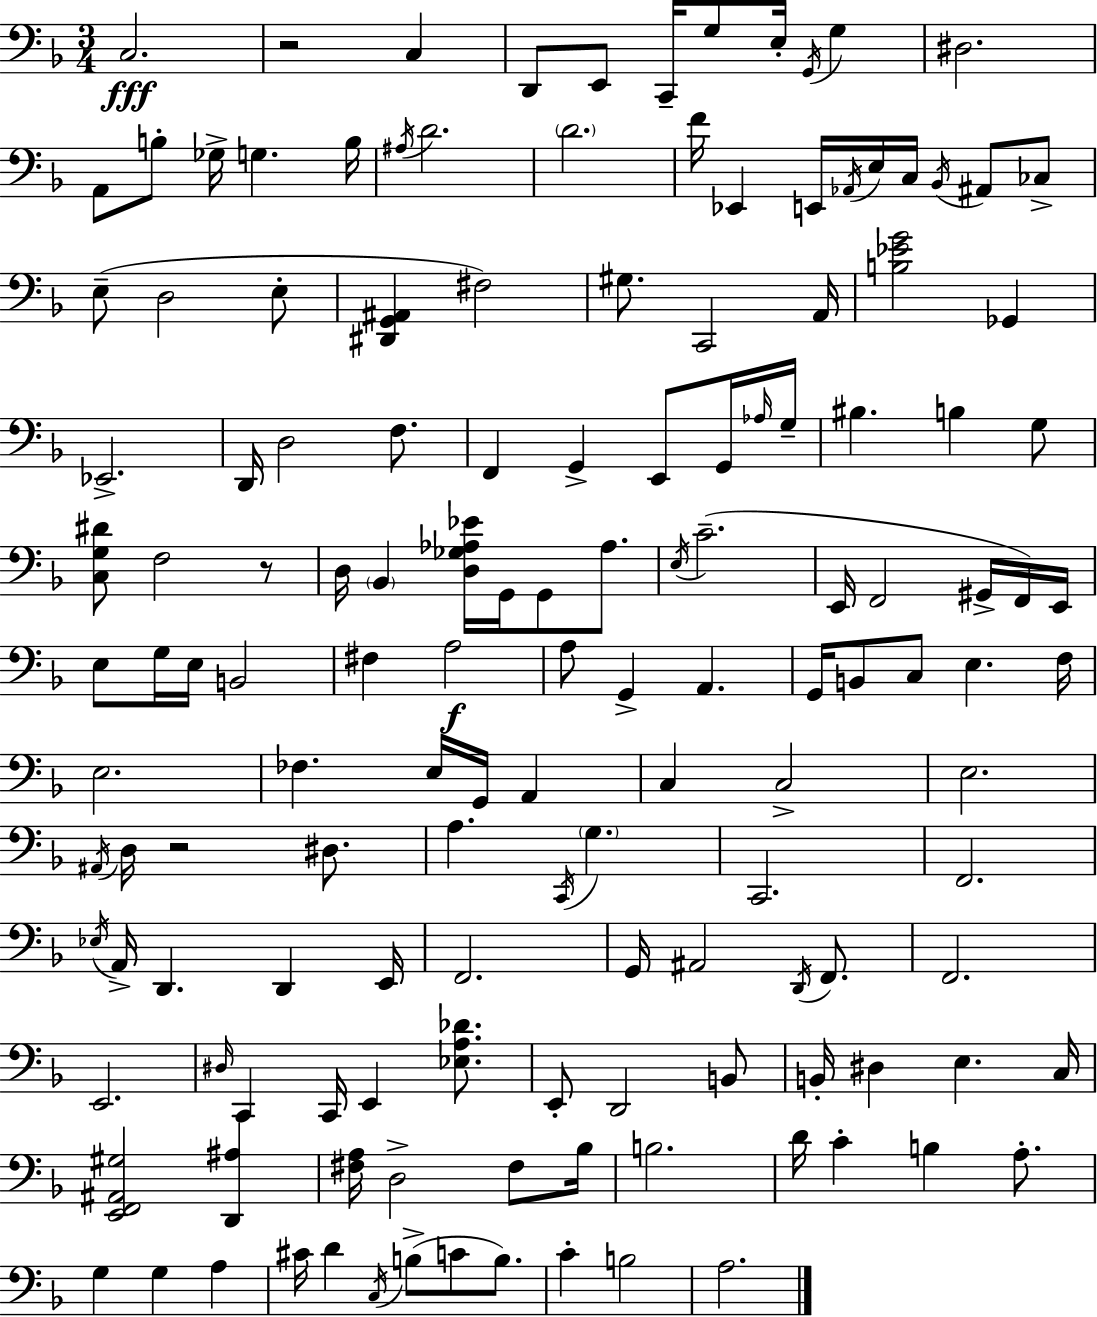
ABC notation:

X:1
T:
M:3/4
L:1/8
K:Dm clef=bass
!fff!C,6 | z4 C,2 | D,, E,, !tenuto!C,,/2 G, .E,/2 {/G,,/2} G,2 | ^D,6 |
A,, .=B, !accent!_G,/2 =G,3 =B,/2 | {/^A,/2} D6 | D6 | F/2 _E,,2 =E,,/2 {/_A,,/2} =E,/2 C,/2 {/B,,/2} ^A,, !accent!_C, |
(!tenuto!E, D,4 .E, | [^D,,G,,^A,,]2 ^F,4) | ^G,3/2 C,,4 A,,/2 | [=B,_EG]4 _G,,2 |
!accent!_E,,6 | D,,/2 D,4 F,3/2 | F,,2 !accent!G,,2 E,, G,,/2 {_A,/2} !tenuto!G,/2 | ^B,3 =B,2 G, |
[C,G,^D] F,4 z | D,/2 B,,2 [D,_G,_A,_E]/2 =G,,/2 =G,, _A,3/2 | {/E,/2} (!tenuto!C6 | E,,/2 F,,4 !accent!^G,,/2 F,,/2) E,,/2 |
E, G,/2 E,/2 =B,,4 | ^F,2 !f!A,4 | A, !accent!G,,2 A,,3 | G,,/2 =B,, C, E,3 F,/2 |
E,6 | _F,3 E,/2 G,,/2 A,,2 | C,2 !accent!C,4 | E,6 |
{/^A,,/2} D,/2 z4 ^D,3/2 | A,3 {/C,,/2} G,3 | C,,6 | F,,6 |
{/_E,/2} !accent!A,,/2 D,,3 D,,2 =E,,/2 | F,,6 | G,,/2 ^A,,4 {/D,,/2} F,,3/2 | F,,6 |
E,,6 | {^D,/2} C,,2 C,,/2 E,,2 [_E,A,_D]3/2 | .E,, D,,4 =B,, | .=B,,/2 ^D,2 E,3 C,/2 |
[E,,F,,^A,,^G,]4 [D,,^A,]2 | [^F,A,]/2 !accent!D,4 ^F, B,/2 | =B,6 | D/2 .C2 =B,2 .A,3/2 |
G,2 G,2 A,2 | ^C/2 D2 {/=C,/2} (!accent!=B, =C =B,3/2) | .C2 =B,4 | A,6 |]